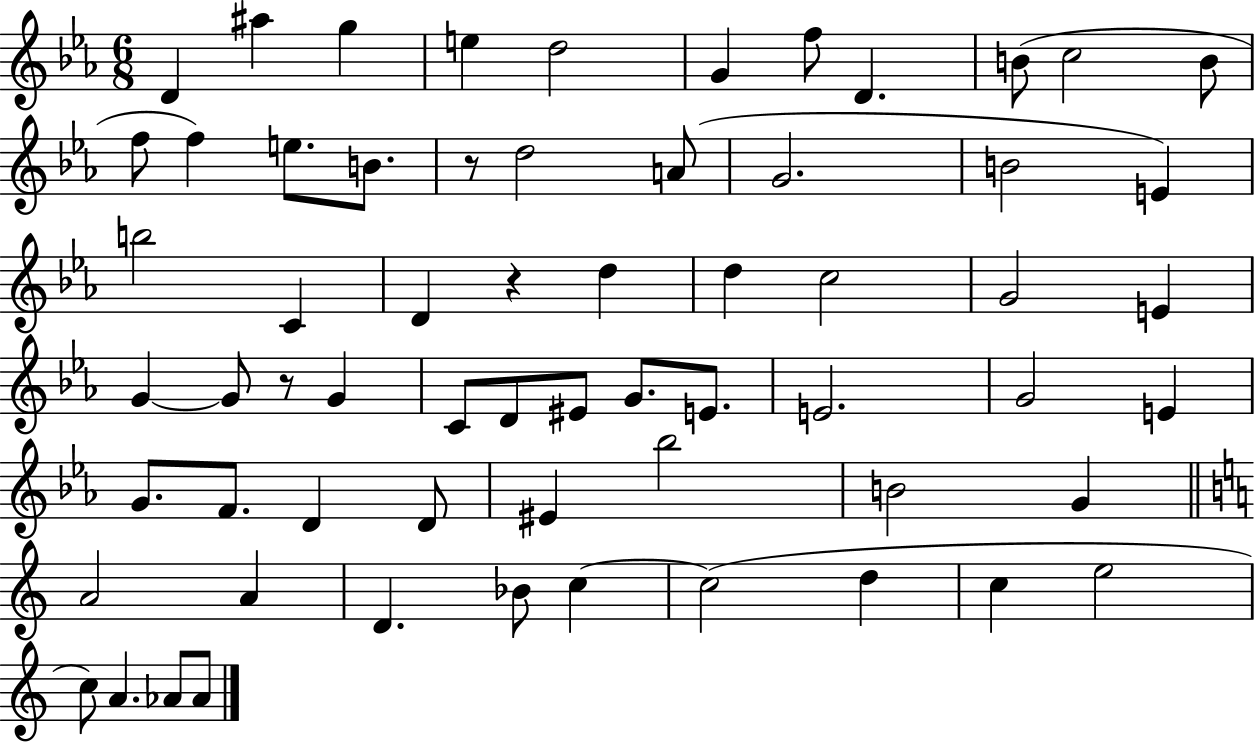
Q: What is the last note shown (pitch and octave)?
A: Ab4